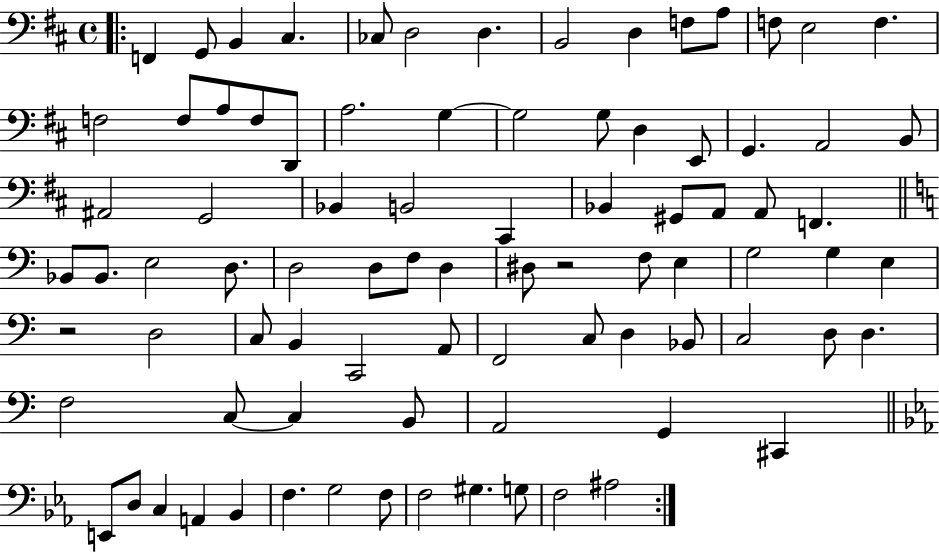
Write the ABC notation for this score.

X:1
T:
M:C
L:1/8
K:D clef=bass
|: =F,,2 G,, B,,2 C,3 | _C, D,4 D,3 | B,,4 D,2 =F, A, | =F, E,4 =F,3 |
=F,4 =F, A, =F, D,, | A,6 G,2- | G,4 G, D,2 E,, | G,,3 A,,4 B,, |
^A,,4 G,,4 | _B,,2 =B,,4 C,,2 | _B,,2 ^G,, A,, A,, =F,,3 ||
K:C clef=bass
_B,, _B,,3/2 E,4 D,3/2 | D,4 D, F, D,2 | ^D, z4 F, E,2 | G,4 G,2 E,2 |
z4 D,4 | C, B,,2 C,,4 A,, | F,,4 C, D,2 _B,, | C,4 D, D,3 |
F,4 C,- C,2 B,, | A,,4 G,,2 ^C,,2 ||
K:Cm clef=bass
=E,, D, C,2 =A,,2 B,,2 | F,3 G,4 F, | F,4 ^G,3 =G, | F,4 ^A,4 :|